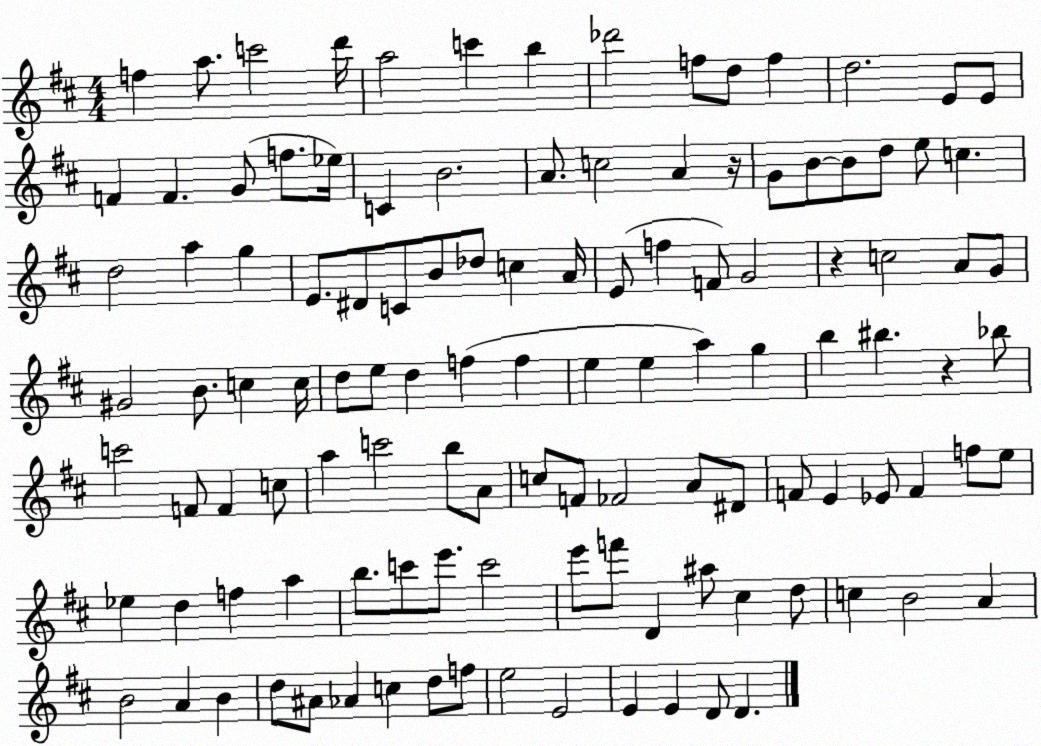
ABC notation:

X:1
T:
M:4/4
L:1/8
K:D
=f2 a3/2 =c'4 d'/2 | a4 =c'2 b2 | _d'4 =f =d =f2 | d6 E E |
=F2 =F3 (G =f3/2 _e/2) | =C2 B6 | A3/2 =c4 A2 z/2 | G B- B d e =c3 |
d4 a2 g2 | E3/2 ^D =C B _d =c2 A/2 | (E =f2 =F) G4 | z2 =c4 A G |
^G4 B3/2 =c2 =c/2 | d e d2 (=f2 =f2 | e2 e2 a2) g2 | b2 ^b3 z2 _b |
=c'4 =F =F2 =c | a2 =c'4 b A | =c =F _F4 A ^D | =F E2 _E =F2 =f =e |
_e2 d2 =f2 a2 | b3/2 =c' e'3/2 =c'4 | e' =f' D2 ^a c2 d | =c2 B4 A2 |
B4 A2 B2 | d ^A _A2 =c2 d =f | e4 E4 | E2 E2 D D3 |]